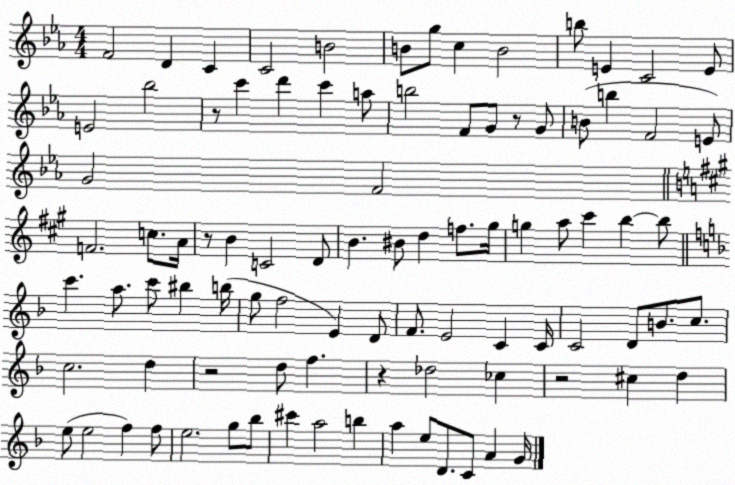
X:1
T:
M:4/4
L:1/8
K:Eb
F4 D2 C2 | C4 =B4 | =B g c2 =B4 | =b =E2 C4 =E |
=E4 b4 | z c'2 d'2 c'2 =a | =b4 F G z G | (=B =b2 F4 =E) |
G4 F4 ||
K:A
=F6 =c3/2 A/2 | z B2 =C4 D | B3 ^B d2 =f3/2 g/2 | =g2 a c'2 b2- b ||
K:Dm
c'3 a3/2 c' ^b2 (=b/2 | g f4 E2) D | F3/2 E4 C2 C/2 | C4 D =B3/2 c3/2 |
c6 d2 | z4 d f3 | z2 _d4 _c2 | z4 ^c2 d2 |
(e e4 f2) f | e6 g b | ^c'2 a4 =b2 | a2 e D3/2 C A2 G/2 |]